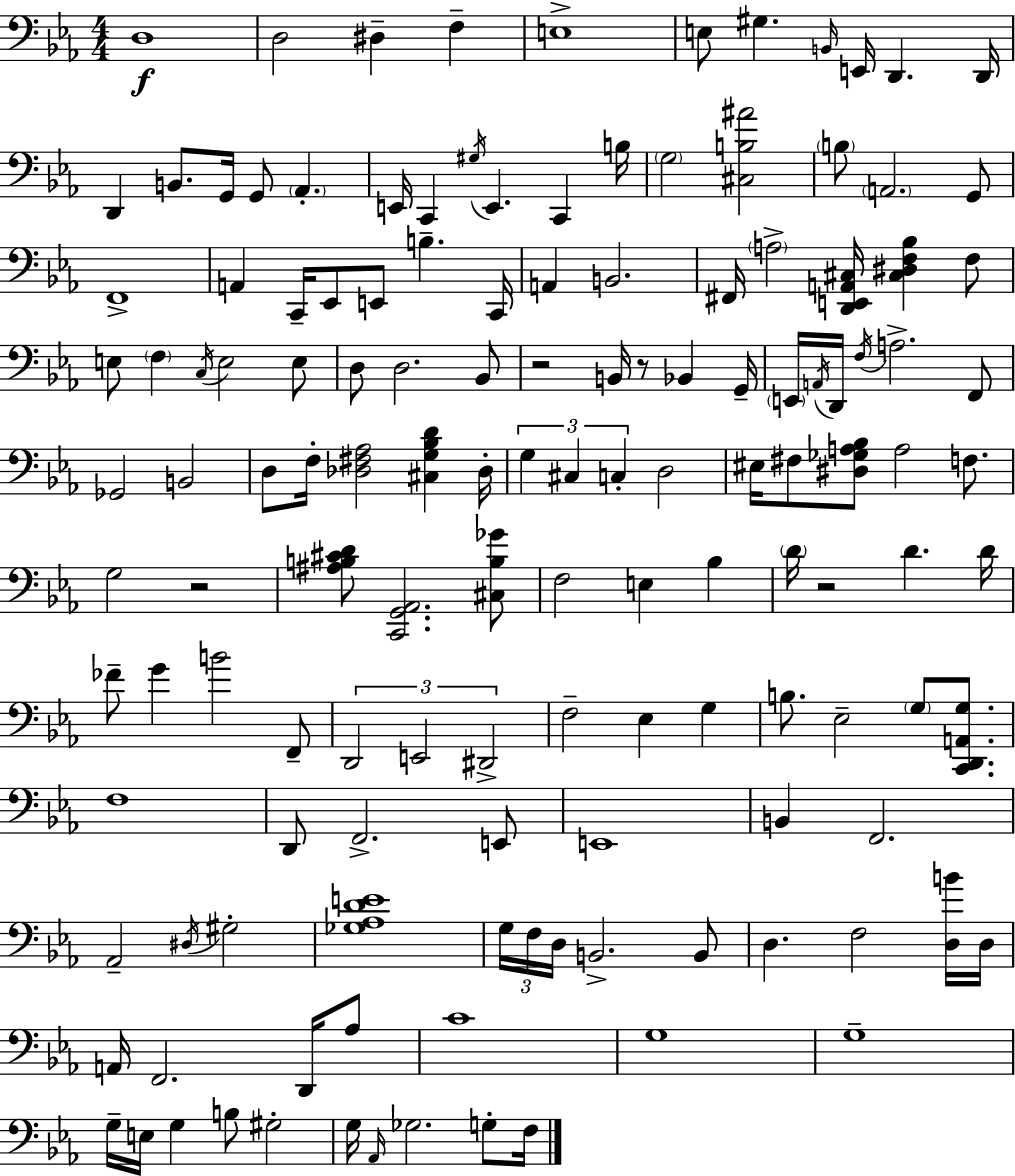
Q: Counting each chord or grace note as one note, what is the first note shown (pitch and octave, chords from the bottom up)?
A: D3